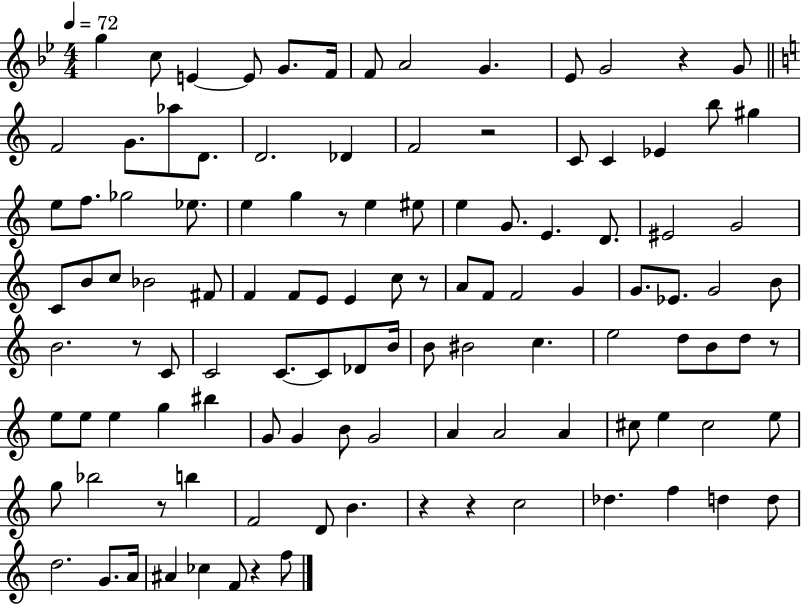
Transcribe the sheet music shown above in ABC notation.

X:1
T:
M:4/4
L:1/8
Q:1/4=72
K:Bb
g2 c =E2- =E G3/2 F/2 | F A4 G3 | E G4 z2 G ||
K:Am
F4 G3/2 _a D3/2 | D6 _D2 | F4 z4 | C C2 _E2 b ^g2 |
e f3/2 _g4 _e3/2 | e2 g2 z e2 ^e | e2 G3/2 E3 D3/2 | ^E4 G4 |
C B c _B4 ^F | F2 F E E2 c z | A F F4 G2 | G3/2 _E3/2 G4 B |
B6 z C | C4 C3/2- C _D B/2 | B ^B4 c3 | e4 d B d z |
e e e2 g2 ^b2 | G G2 B G4 | A2 A4 A2 | ^c e2 ^c4 e |
g _b4 z =b2 | F4 D B3 | z2 z2 c4 | _d3 f2 =d2 =d |
d6 G3/2 A/2 | ^A2 _c2 F z2 f |]